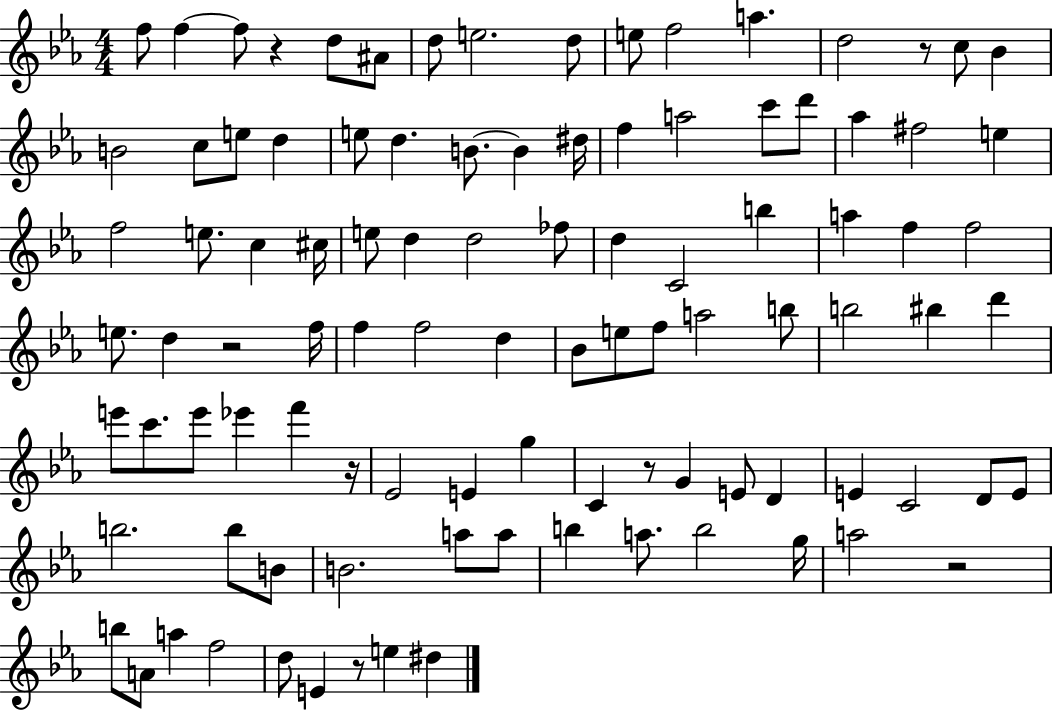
X:1
T:
M:4/4
L:1/8
K:Eb
f f2- f z2 d ^A | d =e6 d | =e f4 =a3 | d4 z c B2 |
=B4 c =e d2 | =e d3 =B3/2- =B2 ^d/2 | f2 =a4 c' d' | a2 ^f4 =e2 |
f4 =e3/2 c2 ^c/2 | =e d2 d4 _f | d2 C4 =b2 | =a2 f2 f4 |
=e3/2 d2 z4 f/2 | f2 f4 d2 | B =e f =a4 =b | =b4 ^b2 d'2 |
=e' c'3/2 =e' _e'2 f'2 z/2 | E4 =E2 g2 | C2 z G2 =E D2 | =E2 C4 D =E |
=b6 =b =B | =B6 =a =a | =b2 =a3/2 =b4 g/2 | =a4 z4 |
=b =A =a2 f4 | d =E2 z =e2 ^d2 |]